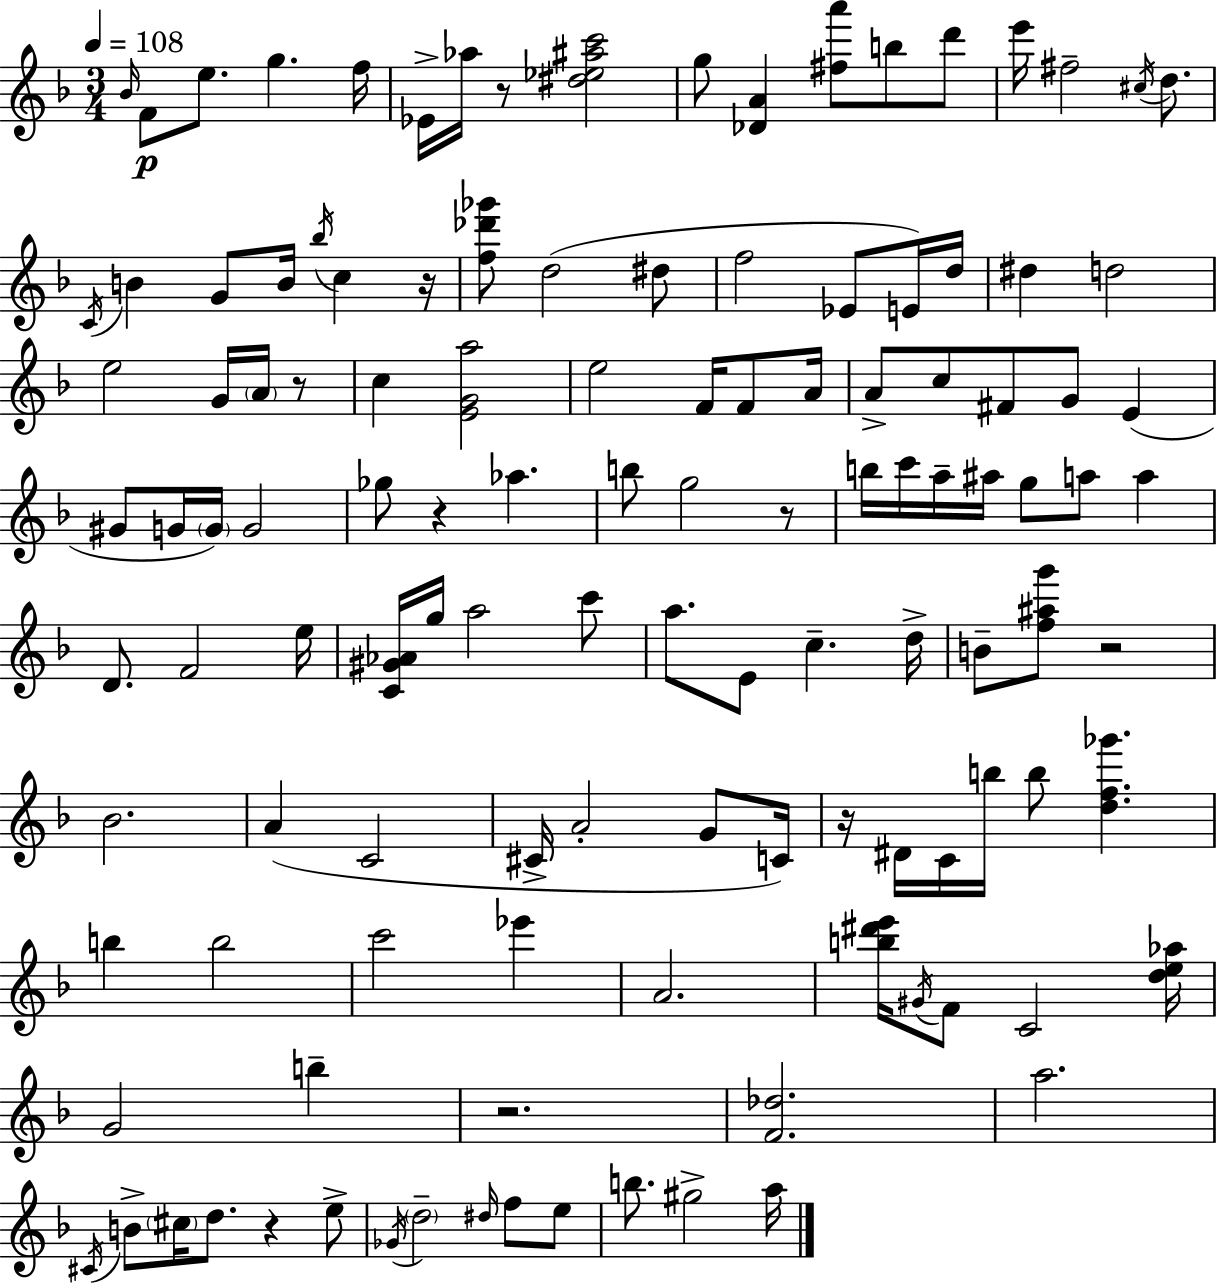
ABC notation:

X:1
T:
M:3/4
L:1/8
Q:1/4=108
K:F
{B/2} !p!F e3/2 g3 f/2 | !accent!_E/2 _a/2 z [^d_e^ac']4 | g [_DA]2 [^fa'] =b =d' | e'/2 !tenuto!^f4 {/^c/2} d3/2 |
{/C/2} =B2 G =B/2 {/_b/2} c2 z/2 | [f_d'_g'] (=d4 ^d | f4 _E =E/2) d/2 | ^d2 =d4 |
e4 G/2 A/2 z | c2 [EGa]4 | e4 F/2 F A/2 | !accent!A c ^F G (E2 |
^G =G/2 =G/2) =G4 | _g z2 _a3 | =b g4 z | =b/2 c'/2 !tenuto!a/2 ^a/2 g =a =a2 |
D3/2 F4 e/2 | [C^G_A]/2 =g/2 =a4 c' | a3/2 E !tenuto!c3 !accent!d/2 | !tenuto!=B [f^ag'] z4 |
B6 | (A2 C4 | !accent!^C/2 .A4 G =C/2) | z/2 ^D/2 C/2 =b/2 =b [=df_g']3 |
=b2 =b4 | c'4 _e'2 | A6 | [=b^d'e']/2 {/^G/2} F C4 [=de_a]/2 |
G4 !tenuto!=b2 | z6 | [F_d]6 | a6 |
{/^C/2} !accent!=B ^c/2 d3/2 z2 !accent!e | {/_G/2} !tenuto!d4 {^d/2} f e | =b3/2 !accent!^g4 a/2 |]